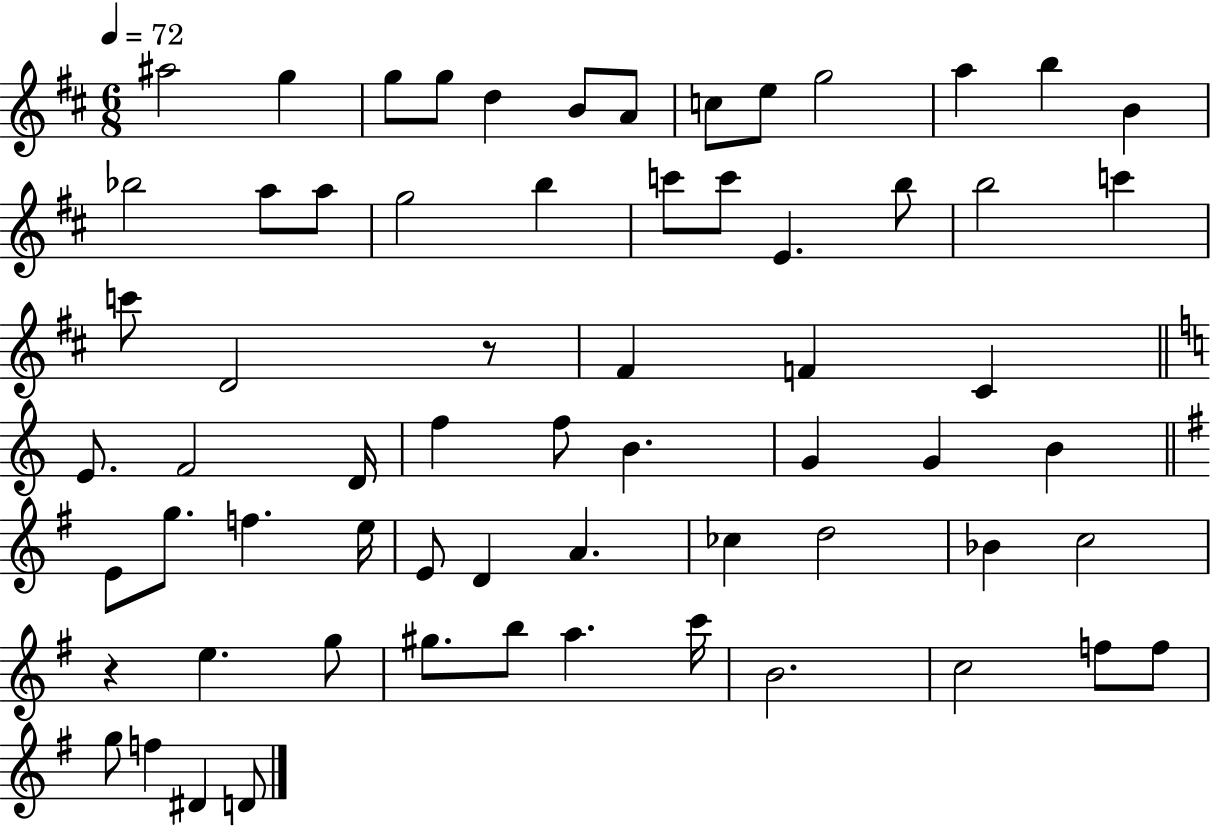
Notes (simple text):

A#5/h G5/q G5/e G5/e D5/q B4/e A4/e C5/e E5/e G5/h A5/q B5/q B4/q Bb5/h A5/e A5/e G5/h B5/q C6/e C6/e E4/q. B5/e B5/h C6/q C6/e D4/h R/e F#4/q F4/q C#4/q E4/e. F4/h D4/s F5/q F5/e B4/q. G4/q G4/q B4/q E4/e G5/e. F5/q. E5/s E4/e D4/q A4/q. Cb5/q D5/h Bb4/q C5/h R/q E5/q. G5/e G#5/e. B5/e A5/q. C6/s B4/h. C5/h F5/e F5/e G5/e F5/q D#4/q D4/e